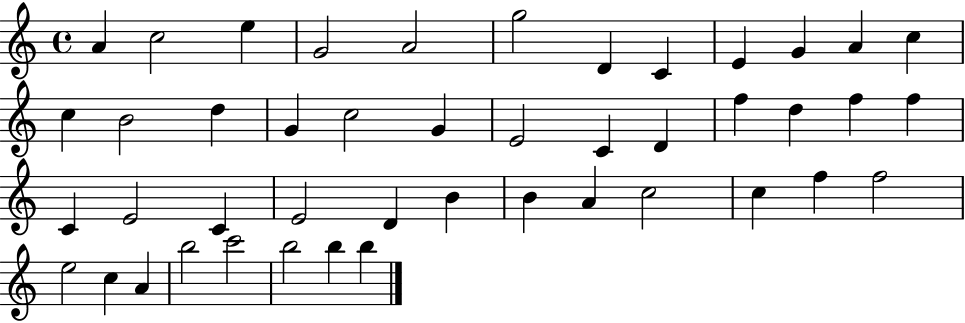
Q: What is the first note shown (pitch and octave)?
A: A4